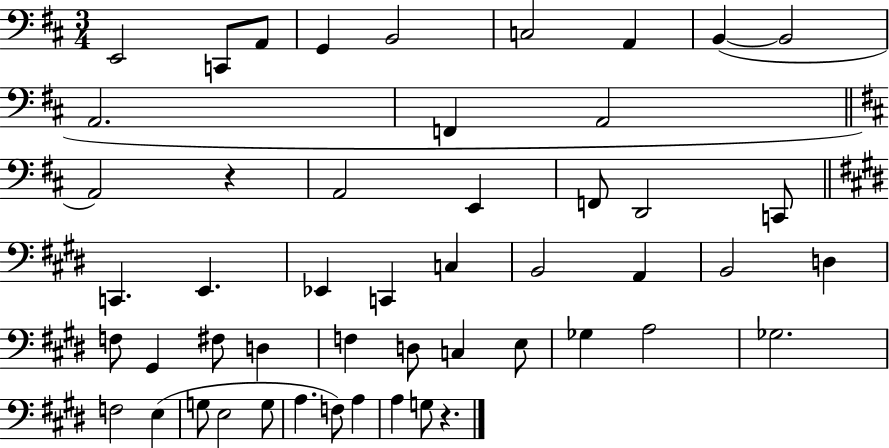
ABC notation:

X:1
T:
M:3/4
L:1/8
K:D clef=bass
E,,4 =C,, A,, | G,,2 B,,4 | =C,4 A,,2 | (B,,2- B,,4 |
A,,6 | =F,,2 A,,4 ||
K:D clef=bass
A,,4) z2 | A,,4 E,,2 | =F,, D,,4 =C,, ||
K:E clef=bass
=C,,3 E,,3 | _E,,2 =C,,2 =C,2 | B,,4 A,,2 | B,,4 =D,2 |
=F, G,,2 ^F, =D,2 | =F,2 =D, =C,2 E, | _G,2 A,4 | _G,6 |
=F,4 (E,2 | =G, E,4 =G, | A,3 =F,) A,2 | A,2 =G, z3 |]